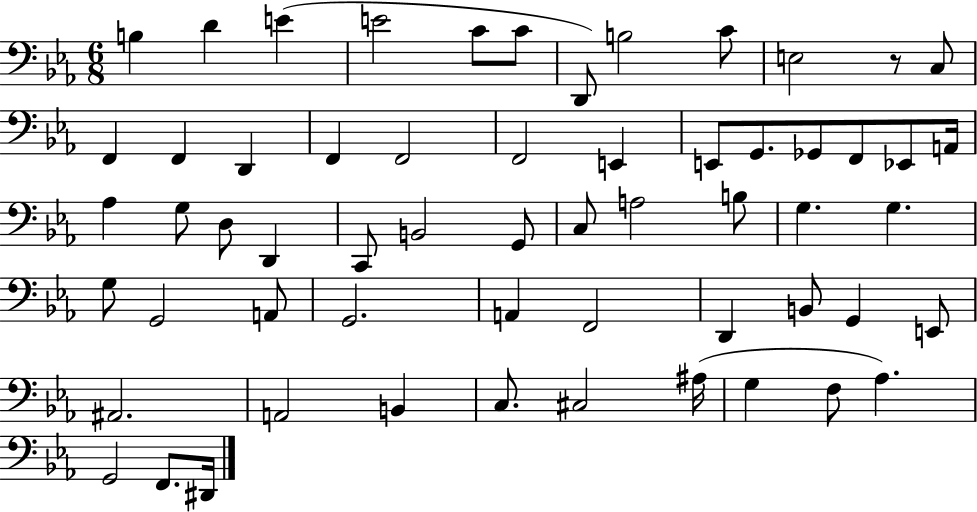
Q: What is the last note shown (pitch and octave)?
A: D#2